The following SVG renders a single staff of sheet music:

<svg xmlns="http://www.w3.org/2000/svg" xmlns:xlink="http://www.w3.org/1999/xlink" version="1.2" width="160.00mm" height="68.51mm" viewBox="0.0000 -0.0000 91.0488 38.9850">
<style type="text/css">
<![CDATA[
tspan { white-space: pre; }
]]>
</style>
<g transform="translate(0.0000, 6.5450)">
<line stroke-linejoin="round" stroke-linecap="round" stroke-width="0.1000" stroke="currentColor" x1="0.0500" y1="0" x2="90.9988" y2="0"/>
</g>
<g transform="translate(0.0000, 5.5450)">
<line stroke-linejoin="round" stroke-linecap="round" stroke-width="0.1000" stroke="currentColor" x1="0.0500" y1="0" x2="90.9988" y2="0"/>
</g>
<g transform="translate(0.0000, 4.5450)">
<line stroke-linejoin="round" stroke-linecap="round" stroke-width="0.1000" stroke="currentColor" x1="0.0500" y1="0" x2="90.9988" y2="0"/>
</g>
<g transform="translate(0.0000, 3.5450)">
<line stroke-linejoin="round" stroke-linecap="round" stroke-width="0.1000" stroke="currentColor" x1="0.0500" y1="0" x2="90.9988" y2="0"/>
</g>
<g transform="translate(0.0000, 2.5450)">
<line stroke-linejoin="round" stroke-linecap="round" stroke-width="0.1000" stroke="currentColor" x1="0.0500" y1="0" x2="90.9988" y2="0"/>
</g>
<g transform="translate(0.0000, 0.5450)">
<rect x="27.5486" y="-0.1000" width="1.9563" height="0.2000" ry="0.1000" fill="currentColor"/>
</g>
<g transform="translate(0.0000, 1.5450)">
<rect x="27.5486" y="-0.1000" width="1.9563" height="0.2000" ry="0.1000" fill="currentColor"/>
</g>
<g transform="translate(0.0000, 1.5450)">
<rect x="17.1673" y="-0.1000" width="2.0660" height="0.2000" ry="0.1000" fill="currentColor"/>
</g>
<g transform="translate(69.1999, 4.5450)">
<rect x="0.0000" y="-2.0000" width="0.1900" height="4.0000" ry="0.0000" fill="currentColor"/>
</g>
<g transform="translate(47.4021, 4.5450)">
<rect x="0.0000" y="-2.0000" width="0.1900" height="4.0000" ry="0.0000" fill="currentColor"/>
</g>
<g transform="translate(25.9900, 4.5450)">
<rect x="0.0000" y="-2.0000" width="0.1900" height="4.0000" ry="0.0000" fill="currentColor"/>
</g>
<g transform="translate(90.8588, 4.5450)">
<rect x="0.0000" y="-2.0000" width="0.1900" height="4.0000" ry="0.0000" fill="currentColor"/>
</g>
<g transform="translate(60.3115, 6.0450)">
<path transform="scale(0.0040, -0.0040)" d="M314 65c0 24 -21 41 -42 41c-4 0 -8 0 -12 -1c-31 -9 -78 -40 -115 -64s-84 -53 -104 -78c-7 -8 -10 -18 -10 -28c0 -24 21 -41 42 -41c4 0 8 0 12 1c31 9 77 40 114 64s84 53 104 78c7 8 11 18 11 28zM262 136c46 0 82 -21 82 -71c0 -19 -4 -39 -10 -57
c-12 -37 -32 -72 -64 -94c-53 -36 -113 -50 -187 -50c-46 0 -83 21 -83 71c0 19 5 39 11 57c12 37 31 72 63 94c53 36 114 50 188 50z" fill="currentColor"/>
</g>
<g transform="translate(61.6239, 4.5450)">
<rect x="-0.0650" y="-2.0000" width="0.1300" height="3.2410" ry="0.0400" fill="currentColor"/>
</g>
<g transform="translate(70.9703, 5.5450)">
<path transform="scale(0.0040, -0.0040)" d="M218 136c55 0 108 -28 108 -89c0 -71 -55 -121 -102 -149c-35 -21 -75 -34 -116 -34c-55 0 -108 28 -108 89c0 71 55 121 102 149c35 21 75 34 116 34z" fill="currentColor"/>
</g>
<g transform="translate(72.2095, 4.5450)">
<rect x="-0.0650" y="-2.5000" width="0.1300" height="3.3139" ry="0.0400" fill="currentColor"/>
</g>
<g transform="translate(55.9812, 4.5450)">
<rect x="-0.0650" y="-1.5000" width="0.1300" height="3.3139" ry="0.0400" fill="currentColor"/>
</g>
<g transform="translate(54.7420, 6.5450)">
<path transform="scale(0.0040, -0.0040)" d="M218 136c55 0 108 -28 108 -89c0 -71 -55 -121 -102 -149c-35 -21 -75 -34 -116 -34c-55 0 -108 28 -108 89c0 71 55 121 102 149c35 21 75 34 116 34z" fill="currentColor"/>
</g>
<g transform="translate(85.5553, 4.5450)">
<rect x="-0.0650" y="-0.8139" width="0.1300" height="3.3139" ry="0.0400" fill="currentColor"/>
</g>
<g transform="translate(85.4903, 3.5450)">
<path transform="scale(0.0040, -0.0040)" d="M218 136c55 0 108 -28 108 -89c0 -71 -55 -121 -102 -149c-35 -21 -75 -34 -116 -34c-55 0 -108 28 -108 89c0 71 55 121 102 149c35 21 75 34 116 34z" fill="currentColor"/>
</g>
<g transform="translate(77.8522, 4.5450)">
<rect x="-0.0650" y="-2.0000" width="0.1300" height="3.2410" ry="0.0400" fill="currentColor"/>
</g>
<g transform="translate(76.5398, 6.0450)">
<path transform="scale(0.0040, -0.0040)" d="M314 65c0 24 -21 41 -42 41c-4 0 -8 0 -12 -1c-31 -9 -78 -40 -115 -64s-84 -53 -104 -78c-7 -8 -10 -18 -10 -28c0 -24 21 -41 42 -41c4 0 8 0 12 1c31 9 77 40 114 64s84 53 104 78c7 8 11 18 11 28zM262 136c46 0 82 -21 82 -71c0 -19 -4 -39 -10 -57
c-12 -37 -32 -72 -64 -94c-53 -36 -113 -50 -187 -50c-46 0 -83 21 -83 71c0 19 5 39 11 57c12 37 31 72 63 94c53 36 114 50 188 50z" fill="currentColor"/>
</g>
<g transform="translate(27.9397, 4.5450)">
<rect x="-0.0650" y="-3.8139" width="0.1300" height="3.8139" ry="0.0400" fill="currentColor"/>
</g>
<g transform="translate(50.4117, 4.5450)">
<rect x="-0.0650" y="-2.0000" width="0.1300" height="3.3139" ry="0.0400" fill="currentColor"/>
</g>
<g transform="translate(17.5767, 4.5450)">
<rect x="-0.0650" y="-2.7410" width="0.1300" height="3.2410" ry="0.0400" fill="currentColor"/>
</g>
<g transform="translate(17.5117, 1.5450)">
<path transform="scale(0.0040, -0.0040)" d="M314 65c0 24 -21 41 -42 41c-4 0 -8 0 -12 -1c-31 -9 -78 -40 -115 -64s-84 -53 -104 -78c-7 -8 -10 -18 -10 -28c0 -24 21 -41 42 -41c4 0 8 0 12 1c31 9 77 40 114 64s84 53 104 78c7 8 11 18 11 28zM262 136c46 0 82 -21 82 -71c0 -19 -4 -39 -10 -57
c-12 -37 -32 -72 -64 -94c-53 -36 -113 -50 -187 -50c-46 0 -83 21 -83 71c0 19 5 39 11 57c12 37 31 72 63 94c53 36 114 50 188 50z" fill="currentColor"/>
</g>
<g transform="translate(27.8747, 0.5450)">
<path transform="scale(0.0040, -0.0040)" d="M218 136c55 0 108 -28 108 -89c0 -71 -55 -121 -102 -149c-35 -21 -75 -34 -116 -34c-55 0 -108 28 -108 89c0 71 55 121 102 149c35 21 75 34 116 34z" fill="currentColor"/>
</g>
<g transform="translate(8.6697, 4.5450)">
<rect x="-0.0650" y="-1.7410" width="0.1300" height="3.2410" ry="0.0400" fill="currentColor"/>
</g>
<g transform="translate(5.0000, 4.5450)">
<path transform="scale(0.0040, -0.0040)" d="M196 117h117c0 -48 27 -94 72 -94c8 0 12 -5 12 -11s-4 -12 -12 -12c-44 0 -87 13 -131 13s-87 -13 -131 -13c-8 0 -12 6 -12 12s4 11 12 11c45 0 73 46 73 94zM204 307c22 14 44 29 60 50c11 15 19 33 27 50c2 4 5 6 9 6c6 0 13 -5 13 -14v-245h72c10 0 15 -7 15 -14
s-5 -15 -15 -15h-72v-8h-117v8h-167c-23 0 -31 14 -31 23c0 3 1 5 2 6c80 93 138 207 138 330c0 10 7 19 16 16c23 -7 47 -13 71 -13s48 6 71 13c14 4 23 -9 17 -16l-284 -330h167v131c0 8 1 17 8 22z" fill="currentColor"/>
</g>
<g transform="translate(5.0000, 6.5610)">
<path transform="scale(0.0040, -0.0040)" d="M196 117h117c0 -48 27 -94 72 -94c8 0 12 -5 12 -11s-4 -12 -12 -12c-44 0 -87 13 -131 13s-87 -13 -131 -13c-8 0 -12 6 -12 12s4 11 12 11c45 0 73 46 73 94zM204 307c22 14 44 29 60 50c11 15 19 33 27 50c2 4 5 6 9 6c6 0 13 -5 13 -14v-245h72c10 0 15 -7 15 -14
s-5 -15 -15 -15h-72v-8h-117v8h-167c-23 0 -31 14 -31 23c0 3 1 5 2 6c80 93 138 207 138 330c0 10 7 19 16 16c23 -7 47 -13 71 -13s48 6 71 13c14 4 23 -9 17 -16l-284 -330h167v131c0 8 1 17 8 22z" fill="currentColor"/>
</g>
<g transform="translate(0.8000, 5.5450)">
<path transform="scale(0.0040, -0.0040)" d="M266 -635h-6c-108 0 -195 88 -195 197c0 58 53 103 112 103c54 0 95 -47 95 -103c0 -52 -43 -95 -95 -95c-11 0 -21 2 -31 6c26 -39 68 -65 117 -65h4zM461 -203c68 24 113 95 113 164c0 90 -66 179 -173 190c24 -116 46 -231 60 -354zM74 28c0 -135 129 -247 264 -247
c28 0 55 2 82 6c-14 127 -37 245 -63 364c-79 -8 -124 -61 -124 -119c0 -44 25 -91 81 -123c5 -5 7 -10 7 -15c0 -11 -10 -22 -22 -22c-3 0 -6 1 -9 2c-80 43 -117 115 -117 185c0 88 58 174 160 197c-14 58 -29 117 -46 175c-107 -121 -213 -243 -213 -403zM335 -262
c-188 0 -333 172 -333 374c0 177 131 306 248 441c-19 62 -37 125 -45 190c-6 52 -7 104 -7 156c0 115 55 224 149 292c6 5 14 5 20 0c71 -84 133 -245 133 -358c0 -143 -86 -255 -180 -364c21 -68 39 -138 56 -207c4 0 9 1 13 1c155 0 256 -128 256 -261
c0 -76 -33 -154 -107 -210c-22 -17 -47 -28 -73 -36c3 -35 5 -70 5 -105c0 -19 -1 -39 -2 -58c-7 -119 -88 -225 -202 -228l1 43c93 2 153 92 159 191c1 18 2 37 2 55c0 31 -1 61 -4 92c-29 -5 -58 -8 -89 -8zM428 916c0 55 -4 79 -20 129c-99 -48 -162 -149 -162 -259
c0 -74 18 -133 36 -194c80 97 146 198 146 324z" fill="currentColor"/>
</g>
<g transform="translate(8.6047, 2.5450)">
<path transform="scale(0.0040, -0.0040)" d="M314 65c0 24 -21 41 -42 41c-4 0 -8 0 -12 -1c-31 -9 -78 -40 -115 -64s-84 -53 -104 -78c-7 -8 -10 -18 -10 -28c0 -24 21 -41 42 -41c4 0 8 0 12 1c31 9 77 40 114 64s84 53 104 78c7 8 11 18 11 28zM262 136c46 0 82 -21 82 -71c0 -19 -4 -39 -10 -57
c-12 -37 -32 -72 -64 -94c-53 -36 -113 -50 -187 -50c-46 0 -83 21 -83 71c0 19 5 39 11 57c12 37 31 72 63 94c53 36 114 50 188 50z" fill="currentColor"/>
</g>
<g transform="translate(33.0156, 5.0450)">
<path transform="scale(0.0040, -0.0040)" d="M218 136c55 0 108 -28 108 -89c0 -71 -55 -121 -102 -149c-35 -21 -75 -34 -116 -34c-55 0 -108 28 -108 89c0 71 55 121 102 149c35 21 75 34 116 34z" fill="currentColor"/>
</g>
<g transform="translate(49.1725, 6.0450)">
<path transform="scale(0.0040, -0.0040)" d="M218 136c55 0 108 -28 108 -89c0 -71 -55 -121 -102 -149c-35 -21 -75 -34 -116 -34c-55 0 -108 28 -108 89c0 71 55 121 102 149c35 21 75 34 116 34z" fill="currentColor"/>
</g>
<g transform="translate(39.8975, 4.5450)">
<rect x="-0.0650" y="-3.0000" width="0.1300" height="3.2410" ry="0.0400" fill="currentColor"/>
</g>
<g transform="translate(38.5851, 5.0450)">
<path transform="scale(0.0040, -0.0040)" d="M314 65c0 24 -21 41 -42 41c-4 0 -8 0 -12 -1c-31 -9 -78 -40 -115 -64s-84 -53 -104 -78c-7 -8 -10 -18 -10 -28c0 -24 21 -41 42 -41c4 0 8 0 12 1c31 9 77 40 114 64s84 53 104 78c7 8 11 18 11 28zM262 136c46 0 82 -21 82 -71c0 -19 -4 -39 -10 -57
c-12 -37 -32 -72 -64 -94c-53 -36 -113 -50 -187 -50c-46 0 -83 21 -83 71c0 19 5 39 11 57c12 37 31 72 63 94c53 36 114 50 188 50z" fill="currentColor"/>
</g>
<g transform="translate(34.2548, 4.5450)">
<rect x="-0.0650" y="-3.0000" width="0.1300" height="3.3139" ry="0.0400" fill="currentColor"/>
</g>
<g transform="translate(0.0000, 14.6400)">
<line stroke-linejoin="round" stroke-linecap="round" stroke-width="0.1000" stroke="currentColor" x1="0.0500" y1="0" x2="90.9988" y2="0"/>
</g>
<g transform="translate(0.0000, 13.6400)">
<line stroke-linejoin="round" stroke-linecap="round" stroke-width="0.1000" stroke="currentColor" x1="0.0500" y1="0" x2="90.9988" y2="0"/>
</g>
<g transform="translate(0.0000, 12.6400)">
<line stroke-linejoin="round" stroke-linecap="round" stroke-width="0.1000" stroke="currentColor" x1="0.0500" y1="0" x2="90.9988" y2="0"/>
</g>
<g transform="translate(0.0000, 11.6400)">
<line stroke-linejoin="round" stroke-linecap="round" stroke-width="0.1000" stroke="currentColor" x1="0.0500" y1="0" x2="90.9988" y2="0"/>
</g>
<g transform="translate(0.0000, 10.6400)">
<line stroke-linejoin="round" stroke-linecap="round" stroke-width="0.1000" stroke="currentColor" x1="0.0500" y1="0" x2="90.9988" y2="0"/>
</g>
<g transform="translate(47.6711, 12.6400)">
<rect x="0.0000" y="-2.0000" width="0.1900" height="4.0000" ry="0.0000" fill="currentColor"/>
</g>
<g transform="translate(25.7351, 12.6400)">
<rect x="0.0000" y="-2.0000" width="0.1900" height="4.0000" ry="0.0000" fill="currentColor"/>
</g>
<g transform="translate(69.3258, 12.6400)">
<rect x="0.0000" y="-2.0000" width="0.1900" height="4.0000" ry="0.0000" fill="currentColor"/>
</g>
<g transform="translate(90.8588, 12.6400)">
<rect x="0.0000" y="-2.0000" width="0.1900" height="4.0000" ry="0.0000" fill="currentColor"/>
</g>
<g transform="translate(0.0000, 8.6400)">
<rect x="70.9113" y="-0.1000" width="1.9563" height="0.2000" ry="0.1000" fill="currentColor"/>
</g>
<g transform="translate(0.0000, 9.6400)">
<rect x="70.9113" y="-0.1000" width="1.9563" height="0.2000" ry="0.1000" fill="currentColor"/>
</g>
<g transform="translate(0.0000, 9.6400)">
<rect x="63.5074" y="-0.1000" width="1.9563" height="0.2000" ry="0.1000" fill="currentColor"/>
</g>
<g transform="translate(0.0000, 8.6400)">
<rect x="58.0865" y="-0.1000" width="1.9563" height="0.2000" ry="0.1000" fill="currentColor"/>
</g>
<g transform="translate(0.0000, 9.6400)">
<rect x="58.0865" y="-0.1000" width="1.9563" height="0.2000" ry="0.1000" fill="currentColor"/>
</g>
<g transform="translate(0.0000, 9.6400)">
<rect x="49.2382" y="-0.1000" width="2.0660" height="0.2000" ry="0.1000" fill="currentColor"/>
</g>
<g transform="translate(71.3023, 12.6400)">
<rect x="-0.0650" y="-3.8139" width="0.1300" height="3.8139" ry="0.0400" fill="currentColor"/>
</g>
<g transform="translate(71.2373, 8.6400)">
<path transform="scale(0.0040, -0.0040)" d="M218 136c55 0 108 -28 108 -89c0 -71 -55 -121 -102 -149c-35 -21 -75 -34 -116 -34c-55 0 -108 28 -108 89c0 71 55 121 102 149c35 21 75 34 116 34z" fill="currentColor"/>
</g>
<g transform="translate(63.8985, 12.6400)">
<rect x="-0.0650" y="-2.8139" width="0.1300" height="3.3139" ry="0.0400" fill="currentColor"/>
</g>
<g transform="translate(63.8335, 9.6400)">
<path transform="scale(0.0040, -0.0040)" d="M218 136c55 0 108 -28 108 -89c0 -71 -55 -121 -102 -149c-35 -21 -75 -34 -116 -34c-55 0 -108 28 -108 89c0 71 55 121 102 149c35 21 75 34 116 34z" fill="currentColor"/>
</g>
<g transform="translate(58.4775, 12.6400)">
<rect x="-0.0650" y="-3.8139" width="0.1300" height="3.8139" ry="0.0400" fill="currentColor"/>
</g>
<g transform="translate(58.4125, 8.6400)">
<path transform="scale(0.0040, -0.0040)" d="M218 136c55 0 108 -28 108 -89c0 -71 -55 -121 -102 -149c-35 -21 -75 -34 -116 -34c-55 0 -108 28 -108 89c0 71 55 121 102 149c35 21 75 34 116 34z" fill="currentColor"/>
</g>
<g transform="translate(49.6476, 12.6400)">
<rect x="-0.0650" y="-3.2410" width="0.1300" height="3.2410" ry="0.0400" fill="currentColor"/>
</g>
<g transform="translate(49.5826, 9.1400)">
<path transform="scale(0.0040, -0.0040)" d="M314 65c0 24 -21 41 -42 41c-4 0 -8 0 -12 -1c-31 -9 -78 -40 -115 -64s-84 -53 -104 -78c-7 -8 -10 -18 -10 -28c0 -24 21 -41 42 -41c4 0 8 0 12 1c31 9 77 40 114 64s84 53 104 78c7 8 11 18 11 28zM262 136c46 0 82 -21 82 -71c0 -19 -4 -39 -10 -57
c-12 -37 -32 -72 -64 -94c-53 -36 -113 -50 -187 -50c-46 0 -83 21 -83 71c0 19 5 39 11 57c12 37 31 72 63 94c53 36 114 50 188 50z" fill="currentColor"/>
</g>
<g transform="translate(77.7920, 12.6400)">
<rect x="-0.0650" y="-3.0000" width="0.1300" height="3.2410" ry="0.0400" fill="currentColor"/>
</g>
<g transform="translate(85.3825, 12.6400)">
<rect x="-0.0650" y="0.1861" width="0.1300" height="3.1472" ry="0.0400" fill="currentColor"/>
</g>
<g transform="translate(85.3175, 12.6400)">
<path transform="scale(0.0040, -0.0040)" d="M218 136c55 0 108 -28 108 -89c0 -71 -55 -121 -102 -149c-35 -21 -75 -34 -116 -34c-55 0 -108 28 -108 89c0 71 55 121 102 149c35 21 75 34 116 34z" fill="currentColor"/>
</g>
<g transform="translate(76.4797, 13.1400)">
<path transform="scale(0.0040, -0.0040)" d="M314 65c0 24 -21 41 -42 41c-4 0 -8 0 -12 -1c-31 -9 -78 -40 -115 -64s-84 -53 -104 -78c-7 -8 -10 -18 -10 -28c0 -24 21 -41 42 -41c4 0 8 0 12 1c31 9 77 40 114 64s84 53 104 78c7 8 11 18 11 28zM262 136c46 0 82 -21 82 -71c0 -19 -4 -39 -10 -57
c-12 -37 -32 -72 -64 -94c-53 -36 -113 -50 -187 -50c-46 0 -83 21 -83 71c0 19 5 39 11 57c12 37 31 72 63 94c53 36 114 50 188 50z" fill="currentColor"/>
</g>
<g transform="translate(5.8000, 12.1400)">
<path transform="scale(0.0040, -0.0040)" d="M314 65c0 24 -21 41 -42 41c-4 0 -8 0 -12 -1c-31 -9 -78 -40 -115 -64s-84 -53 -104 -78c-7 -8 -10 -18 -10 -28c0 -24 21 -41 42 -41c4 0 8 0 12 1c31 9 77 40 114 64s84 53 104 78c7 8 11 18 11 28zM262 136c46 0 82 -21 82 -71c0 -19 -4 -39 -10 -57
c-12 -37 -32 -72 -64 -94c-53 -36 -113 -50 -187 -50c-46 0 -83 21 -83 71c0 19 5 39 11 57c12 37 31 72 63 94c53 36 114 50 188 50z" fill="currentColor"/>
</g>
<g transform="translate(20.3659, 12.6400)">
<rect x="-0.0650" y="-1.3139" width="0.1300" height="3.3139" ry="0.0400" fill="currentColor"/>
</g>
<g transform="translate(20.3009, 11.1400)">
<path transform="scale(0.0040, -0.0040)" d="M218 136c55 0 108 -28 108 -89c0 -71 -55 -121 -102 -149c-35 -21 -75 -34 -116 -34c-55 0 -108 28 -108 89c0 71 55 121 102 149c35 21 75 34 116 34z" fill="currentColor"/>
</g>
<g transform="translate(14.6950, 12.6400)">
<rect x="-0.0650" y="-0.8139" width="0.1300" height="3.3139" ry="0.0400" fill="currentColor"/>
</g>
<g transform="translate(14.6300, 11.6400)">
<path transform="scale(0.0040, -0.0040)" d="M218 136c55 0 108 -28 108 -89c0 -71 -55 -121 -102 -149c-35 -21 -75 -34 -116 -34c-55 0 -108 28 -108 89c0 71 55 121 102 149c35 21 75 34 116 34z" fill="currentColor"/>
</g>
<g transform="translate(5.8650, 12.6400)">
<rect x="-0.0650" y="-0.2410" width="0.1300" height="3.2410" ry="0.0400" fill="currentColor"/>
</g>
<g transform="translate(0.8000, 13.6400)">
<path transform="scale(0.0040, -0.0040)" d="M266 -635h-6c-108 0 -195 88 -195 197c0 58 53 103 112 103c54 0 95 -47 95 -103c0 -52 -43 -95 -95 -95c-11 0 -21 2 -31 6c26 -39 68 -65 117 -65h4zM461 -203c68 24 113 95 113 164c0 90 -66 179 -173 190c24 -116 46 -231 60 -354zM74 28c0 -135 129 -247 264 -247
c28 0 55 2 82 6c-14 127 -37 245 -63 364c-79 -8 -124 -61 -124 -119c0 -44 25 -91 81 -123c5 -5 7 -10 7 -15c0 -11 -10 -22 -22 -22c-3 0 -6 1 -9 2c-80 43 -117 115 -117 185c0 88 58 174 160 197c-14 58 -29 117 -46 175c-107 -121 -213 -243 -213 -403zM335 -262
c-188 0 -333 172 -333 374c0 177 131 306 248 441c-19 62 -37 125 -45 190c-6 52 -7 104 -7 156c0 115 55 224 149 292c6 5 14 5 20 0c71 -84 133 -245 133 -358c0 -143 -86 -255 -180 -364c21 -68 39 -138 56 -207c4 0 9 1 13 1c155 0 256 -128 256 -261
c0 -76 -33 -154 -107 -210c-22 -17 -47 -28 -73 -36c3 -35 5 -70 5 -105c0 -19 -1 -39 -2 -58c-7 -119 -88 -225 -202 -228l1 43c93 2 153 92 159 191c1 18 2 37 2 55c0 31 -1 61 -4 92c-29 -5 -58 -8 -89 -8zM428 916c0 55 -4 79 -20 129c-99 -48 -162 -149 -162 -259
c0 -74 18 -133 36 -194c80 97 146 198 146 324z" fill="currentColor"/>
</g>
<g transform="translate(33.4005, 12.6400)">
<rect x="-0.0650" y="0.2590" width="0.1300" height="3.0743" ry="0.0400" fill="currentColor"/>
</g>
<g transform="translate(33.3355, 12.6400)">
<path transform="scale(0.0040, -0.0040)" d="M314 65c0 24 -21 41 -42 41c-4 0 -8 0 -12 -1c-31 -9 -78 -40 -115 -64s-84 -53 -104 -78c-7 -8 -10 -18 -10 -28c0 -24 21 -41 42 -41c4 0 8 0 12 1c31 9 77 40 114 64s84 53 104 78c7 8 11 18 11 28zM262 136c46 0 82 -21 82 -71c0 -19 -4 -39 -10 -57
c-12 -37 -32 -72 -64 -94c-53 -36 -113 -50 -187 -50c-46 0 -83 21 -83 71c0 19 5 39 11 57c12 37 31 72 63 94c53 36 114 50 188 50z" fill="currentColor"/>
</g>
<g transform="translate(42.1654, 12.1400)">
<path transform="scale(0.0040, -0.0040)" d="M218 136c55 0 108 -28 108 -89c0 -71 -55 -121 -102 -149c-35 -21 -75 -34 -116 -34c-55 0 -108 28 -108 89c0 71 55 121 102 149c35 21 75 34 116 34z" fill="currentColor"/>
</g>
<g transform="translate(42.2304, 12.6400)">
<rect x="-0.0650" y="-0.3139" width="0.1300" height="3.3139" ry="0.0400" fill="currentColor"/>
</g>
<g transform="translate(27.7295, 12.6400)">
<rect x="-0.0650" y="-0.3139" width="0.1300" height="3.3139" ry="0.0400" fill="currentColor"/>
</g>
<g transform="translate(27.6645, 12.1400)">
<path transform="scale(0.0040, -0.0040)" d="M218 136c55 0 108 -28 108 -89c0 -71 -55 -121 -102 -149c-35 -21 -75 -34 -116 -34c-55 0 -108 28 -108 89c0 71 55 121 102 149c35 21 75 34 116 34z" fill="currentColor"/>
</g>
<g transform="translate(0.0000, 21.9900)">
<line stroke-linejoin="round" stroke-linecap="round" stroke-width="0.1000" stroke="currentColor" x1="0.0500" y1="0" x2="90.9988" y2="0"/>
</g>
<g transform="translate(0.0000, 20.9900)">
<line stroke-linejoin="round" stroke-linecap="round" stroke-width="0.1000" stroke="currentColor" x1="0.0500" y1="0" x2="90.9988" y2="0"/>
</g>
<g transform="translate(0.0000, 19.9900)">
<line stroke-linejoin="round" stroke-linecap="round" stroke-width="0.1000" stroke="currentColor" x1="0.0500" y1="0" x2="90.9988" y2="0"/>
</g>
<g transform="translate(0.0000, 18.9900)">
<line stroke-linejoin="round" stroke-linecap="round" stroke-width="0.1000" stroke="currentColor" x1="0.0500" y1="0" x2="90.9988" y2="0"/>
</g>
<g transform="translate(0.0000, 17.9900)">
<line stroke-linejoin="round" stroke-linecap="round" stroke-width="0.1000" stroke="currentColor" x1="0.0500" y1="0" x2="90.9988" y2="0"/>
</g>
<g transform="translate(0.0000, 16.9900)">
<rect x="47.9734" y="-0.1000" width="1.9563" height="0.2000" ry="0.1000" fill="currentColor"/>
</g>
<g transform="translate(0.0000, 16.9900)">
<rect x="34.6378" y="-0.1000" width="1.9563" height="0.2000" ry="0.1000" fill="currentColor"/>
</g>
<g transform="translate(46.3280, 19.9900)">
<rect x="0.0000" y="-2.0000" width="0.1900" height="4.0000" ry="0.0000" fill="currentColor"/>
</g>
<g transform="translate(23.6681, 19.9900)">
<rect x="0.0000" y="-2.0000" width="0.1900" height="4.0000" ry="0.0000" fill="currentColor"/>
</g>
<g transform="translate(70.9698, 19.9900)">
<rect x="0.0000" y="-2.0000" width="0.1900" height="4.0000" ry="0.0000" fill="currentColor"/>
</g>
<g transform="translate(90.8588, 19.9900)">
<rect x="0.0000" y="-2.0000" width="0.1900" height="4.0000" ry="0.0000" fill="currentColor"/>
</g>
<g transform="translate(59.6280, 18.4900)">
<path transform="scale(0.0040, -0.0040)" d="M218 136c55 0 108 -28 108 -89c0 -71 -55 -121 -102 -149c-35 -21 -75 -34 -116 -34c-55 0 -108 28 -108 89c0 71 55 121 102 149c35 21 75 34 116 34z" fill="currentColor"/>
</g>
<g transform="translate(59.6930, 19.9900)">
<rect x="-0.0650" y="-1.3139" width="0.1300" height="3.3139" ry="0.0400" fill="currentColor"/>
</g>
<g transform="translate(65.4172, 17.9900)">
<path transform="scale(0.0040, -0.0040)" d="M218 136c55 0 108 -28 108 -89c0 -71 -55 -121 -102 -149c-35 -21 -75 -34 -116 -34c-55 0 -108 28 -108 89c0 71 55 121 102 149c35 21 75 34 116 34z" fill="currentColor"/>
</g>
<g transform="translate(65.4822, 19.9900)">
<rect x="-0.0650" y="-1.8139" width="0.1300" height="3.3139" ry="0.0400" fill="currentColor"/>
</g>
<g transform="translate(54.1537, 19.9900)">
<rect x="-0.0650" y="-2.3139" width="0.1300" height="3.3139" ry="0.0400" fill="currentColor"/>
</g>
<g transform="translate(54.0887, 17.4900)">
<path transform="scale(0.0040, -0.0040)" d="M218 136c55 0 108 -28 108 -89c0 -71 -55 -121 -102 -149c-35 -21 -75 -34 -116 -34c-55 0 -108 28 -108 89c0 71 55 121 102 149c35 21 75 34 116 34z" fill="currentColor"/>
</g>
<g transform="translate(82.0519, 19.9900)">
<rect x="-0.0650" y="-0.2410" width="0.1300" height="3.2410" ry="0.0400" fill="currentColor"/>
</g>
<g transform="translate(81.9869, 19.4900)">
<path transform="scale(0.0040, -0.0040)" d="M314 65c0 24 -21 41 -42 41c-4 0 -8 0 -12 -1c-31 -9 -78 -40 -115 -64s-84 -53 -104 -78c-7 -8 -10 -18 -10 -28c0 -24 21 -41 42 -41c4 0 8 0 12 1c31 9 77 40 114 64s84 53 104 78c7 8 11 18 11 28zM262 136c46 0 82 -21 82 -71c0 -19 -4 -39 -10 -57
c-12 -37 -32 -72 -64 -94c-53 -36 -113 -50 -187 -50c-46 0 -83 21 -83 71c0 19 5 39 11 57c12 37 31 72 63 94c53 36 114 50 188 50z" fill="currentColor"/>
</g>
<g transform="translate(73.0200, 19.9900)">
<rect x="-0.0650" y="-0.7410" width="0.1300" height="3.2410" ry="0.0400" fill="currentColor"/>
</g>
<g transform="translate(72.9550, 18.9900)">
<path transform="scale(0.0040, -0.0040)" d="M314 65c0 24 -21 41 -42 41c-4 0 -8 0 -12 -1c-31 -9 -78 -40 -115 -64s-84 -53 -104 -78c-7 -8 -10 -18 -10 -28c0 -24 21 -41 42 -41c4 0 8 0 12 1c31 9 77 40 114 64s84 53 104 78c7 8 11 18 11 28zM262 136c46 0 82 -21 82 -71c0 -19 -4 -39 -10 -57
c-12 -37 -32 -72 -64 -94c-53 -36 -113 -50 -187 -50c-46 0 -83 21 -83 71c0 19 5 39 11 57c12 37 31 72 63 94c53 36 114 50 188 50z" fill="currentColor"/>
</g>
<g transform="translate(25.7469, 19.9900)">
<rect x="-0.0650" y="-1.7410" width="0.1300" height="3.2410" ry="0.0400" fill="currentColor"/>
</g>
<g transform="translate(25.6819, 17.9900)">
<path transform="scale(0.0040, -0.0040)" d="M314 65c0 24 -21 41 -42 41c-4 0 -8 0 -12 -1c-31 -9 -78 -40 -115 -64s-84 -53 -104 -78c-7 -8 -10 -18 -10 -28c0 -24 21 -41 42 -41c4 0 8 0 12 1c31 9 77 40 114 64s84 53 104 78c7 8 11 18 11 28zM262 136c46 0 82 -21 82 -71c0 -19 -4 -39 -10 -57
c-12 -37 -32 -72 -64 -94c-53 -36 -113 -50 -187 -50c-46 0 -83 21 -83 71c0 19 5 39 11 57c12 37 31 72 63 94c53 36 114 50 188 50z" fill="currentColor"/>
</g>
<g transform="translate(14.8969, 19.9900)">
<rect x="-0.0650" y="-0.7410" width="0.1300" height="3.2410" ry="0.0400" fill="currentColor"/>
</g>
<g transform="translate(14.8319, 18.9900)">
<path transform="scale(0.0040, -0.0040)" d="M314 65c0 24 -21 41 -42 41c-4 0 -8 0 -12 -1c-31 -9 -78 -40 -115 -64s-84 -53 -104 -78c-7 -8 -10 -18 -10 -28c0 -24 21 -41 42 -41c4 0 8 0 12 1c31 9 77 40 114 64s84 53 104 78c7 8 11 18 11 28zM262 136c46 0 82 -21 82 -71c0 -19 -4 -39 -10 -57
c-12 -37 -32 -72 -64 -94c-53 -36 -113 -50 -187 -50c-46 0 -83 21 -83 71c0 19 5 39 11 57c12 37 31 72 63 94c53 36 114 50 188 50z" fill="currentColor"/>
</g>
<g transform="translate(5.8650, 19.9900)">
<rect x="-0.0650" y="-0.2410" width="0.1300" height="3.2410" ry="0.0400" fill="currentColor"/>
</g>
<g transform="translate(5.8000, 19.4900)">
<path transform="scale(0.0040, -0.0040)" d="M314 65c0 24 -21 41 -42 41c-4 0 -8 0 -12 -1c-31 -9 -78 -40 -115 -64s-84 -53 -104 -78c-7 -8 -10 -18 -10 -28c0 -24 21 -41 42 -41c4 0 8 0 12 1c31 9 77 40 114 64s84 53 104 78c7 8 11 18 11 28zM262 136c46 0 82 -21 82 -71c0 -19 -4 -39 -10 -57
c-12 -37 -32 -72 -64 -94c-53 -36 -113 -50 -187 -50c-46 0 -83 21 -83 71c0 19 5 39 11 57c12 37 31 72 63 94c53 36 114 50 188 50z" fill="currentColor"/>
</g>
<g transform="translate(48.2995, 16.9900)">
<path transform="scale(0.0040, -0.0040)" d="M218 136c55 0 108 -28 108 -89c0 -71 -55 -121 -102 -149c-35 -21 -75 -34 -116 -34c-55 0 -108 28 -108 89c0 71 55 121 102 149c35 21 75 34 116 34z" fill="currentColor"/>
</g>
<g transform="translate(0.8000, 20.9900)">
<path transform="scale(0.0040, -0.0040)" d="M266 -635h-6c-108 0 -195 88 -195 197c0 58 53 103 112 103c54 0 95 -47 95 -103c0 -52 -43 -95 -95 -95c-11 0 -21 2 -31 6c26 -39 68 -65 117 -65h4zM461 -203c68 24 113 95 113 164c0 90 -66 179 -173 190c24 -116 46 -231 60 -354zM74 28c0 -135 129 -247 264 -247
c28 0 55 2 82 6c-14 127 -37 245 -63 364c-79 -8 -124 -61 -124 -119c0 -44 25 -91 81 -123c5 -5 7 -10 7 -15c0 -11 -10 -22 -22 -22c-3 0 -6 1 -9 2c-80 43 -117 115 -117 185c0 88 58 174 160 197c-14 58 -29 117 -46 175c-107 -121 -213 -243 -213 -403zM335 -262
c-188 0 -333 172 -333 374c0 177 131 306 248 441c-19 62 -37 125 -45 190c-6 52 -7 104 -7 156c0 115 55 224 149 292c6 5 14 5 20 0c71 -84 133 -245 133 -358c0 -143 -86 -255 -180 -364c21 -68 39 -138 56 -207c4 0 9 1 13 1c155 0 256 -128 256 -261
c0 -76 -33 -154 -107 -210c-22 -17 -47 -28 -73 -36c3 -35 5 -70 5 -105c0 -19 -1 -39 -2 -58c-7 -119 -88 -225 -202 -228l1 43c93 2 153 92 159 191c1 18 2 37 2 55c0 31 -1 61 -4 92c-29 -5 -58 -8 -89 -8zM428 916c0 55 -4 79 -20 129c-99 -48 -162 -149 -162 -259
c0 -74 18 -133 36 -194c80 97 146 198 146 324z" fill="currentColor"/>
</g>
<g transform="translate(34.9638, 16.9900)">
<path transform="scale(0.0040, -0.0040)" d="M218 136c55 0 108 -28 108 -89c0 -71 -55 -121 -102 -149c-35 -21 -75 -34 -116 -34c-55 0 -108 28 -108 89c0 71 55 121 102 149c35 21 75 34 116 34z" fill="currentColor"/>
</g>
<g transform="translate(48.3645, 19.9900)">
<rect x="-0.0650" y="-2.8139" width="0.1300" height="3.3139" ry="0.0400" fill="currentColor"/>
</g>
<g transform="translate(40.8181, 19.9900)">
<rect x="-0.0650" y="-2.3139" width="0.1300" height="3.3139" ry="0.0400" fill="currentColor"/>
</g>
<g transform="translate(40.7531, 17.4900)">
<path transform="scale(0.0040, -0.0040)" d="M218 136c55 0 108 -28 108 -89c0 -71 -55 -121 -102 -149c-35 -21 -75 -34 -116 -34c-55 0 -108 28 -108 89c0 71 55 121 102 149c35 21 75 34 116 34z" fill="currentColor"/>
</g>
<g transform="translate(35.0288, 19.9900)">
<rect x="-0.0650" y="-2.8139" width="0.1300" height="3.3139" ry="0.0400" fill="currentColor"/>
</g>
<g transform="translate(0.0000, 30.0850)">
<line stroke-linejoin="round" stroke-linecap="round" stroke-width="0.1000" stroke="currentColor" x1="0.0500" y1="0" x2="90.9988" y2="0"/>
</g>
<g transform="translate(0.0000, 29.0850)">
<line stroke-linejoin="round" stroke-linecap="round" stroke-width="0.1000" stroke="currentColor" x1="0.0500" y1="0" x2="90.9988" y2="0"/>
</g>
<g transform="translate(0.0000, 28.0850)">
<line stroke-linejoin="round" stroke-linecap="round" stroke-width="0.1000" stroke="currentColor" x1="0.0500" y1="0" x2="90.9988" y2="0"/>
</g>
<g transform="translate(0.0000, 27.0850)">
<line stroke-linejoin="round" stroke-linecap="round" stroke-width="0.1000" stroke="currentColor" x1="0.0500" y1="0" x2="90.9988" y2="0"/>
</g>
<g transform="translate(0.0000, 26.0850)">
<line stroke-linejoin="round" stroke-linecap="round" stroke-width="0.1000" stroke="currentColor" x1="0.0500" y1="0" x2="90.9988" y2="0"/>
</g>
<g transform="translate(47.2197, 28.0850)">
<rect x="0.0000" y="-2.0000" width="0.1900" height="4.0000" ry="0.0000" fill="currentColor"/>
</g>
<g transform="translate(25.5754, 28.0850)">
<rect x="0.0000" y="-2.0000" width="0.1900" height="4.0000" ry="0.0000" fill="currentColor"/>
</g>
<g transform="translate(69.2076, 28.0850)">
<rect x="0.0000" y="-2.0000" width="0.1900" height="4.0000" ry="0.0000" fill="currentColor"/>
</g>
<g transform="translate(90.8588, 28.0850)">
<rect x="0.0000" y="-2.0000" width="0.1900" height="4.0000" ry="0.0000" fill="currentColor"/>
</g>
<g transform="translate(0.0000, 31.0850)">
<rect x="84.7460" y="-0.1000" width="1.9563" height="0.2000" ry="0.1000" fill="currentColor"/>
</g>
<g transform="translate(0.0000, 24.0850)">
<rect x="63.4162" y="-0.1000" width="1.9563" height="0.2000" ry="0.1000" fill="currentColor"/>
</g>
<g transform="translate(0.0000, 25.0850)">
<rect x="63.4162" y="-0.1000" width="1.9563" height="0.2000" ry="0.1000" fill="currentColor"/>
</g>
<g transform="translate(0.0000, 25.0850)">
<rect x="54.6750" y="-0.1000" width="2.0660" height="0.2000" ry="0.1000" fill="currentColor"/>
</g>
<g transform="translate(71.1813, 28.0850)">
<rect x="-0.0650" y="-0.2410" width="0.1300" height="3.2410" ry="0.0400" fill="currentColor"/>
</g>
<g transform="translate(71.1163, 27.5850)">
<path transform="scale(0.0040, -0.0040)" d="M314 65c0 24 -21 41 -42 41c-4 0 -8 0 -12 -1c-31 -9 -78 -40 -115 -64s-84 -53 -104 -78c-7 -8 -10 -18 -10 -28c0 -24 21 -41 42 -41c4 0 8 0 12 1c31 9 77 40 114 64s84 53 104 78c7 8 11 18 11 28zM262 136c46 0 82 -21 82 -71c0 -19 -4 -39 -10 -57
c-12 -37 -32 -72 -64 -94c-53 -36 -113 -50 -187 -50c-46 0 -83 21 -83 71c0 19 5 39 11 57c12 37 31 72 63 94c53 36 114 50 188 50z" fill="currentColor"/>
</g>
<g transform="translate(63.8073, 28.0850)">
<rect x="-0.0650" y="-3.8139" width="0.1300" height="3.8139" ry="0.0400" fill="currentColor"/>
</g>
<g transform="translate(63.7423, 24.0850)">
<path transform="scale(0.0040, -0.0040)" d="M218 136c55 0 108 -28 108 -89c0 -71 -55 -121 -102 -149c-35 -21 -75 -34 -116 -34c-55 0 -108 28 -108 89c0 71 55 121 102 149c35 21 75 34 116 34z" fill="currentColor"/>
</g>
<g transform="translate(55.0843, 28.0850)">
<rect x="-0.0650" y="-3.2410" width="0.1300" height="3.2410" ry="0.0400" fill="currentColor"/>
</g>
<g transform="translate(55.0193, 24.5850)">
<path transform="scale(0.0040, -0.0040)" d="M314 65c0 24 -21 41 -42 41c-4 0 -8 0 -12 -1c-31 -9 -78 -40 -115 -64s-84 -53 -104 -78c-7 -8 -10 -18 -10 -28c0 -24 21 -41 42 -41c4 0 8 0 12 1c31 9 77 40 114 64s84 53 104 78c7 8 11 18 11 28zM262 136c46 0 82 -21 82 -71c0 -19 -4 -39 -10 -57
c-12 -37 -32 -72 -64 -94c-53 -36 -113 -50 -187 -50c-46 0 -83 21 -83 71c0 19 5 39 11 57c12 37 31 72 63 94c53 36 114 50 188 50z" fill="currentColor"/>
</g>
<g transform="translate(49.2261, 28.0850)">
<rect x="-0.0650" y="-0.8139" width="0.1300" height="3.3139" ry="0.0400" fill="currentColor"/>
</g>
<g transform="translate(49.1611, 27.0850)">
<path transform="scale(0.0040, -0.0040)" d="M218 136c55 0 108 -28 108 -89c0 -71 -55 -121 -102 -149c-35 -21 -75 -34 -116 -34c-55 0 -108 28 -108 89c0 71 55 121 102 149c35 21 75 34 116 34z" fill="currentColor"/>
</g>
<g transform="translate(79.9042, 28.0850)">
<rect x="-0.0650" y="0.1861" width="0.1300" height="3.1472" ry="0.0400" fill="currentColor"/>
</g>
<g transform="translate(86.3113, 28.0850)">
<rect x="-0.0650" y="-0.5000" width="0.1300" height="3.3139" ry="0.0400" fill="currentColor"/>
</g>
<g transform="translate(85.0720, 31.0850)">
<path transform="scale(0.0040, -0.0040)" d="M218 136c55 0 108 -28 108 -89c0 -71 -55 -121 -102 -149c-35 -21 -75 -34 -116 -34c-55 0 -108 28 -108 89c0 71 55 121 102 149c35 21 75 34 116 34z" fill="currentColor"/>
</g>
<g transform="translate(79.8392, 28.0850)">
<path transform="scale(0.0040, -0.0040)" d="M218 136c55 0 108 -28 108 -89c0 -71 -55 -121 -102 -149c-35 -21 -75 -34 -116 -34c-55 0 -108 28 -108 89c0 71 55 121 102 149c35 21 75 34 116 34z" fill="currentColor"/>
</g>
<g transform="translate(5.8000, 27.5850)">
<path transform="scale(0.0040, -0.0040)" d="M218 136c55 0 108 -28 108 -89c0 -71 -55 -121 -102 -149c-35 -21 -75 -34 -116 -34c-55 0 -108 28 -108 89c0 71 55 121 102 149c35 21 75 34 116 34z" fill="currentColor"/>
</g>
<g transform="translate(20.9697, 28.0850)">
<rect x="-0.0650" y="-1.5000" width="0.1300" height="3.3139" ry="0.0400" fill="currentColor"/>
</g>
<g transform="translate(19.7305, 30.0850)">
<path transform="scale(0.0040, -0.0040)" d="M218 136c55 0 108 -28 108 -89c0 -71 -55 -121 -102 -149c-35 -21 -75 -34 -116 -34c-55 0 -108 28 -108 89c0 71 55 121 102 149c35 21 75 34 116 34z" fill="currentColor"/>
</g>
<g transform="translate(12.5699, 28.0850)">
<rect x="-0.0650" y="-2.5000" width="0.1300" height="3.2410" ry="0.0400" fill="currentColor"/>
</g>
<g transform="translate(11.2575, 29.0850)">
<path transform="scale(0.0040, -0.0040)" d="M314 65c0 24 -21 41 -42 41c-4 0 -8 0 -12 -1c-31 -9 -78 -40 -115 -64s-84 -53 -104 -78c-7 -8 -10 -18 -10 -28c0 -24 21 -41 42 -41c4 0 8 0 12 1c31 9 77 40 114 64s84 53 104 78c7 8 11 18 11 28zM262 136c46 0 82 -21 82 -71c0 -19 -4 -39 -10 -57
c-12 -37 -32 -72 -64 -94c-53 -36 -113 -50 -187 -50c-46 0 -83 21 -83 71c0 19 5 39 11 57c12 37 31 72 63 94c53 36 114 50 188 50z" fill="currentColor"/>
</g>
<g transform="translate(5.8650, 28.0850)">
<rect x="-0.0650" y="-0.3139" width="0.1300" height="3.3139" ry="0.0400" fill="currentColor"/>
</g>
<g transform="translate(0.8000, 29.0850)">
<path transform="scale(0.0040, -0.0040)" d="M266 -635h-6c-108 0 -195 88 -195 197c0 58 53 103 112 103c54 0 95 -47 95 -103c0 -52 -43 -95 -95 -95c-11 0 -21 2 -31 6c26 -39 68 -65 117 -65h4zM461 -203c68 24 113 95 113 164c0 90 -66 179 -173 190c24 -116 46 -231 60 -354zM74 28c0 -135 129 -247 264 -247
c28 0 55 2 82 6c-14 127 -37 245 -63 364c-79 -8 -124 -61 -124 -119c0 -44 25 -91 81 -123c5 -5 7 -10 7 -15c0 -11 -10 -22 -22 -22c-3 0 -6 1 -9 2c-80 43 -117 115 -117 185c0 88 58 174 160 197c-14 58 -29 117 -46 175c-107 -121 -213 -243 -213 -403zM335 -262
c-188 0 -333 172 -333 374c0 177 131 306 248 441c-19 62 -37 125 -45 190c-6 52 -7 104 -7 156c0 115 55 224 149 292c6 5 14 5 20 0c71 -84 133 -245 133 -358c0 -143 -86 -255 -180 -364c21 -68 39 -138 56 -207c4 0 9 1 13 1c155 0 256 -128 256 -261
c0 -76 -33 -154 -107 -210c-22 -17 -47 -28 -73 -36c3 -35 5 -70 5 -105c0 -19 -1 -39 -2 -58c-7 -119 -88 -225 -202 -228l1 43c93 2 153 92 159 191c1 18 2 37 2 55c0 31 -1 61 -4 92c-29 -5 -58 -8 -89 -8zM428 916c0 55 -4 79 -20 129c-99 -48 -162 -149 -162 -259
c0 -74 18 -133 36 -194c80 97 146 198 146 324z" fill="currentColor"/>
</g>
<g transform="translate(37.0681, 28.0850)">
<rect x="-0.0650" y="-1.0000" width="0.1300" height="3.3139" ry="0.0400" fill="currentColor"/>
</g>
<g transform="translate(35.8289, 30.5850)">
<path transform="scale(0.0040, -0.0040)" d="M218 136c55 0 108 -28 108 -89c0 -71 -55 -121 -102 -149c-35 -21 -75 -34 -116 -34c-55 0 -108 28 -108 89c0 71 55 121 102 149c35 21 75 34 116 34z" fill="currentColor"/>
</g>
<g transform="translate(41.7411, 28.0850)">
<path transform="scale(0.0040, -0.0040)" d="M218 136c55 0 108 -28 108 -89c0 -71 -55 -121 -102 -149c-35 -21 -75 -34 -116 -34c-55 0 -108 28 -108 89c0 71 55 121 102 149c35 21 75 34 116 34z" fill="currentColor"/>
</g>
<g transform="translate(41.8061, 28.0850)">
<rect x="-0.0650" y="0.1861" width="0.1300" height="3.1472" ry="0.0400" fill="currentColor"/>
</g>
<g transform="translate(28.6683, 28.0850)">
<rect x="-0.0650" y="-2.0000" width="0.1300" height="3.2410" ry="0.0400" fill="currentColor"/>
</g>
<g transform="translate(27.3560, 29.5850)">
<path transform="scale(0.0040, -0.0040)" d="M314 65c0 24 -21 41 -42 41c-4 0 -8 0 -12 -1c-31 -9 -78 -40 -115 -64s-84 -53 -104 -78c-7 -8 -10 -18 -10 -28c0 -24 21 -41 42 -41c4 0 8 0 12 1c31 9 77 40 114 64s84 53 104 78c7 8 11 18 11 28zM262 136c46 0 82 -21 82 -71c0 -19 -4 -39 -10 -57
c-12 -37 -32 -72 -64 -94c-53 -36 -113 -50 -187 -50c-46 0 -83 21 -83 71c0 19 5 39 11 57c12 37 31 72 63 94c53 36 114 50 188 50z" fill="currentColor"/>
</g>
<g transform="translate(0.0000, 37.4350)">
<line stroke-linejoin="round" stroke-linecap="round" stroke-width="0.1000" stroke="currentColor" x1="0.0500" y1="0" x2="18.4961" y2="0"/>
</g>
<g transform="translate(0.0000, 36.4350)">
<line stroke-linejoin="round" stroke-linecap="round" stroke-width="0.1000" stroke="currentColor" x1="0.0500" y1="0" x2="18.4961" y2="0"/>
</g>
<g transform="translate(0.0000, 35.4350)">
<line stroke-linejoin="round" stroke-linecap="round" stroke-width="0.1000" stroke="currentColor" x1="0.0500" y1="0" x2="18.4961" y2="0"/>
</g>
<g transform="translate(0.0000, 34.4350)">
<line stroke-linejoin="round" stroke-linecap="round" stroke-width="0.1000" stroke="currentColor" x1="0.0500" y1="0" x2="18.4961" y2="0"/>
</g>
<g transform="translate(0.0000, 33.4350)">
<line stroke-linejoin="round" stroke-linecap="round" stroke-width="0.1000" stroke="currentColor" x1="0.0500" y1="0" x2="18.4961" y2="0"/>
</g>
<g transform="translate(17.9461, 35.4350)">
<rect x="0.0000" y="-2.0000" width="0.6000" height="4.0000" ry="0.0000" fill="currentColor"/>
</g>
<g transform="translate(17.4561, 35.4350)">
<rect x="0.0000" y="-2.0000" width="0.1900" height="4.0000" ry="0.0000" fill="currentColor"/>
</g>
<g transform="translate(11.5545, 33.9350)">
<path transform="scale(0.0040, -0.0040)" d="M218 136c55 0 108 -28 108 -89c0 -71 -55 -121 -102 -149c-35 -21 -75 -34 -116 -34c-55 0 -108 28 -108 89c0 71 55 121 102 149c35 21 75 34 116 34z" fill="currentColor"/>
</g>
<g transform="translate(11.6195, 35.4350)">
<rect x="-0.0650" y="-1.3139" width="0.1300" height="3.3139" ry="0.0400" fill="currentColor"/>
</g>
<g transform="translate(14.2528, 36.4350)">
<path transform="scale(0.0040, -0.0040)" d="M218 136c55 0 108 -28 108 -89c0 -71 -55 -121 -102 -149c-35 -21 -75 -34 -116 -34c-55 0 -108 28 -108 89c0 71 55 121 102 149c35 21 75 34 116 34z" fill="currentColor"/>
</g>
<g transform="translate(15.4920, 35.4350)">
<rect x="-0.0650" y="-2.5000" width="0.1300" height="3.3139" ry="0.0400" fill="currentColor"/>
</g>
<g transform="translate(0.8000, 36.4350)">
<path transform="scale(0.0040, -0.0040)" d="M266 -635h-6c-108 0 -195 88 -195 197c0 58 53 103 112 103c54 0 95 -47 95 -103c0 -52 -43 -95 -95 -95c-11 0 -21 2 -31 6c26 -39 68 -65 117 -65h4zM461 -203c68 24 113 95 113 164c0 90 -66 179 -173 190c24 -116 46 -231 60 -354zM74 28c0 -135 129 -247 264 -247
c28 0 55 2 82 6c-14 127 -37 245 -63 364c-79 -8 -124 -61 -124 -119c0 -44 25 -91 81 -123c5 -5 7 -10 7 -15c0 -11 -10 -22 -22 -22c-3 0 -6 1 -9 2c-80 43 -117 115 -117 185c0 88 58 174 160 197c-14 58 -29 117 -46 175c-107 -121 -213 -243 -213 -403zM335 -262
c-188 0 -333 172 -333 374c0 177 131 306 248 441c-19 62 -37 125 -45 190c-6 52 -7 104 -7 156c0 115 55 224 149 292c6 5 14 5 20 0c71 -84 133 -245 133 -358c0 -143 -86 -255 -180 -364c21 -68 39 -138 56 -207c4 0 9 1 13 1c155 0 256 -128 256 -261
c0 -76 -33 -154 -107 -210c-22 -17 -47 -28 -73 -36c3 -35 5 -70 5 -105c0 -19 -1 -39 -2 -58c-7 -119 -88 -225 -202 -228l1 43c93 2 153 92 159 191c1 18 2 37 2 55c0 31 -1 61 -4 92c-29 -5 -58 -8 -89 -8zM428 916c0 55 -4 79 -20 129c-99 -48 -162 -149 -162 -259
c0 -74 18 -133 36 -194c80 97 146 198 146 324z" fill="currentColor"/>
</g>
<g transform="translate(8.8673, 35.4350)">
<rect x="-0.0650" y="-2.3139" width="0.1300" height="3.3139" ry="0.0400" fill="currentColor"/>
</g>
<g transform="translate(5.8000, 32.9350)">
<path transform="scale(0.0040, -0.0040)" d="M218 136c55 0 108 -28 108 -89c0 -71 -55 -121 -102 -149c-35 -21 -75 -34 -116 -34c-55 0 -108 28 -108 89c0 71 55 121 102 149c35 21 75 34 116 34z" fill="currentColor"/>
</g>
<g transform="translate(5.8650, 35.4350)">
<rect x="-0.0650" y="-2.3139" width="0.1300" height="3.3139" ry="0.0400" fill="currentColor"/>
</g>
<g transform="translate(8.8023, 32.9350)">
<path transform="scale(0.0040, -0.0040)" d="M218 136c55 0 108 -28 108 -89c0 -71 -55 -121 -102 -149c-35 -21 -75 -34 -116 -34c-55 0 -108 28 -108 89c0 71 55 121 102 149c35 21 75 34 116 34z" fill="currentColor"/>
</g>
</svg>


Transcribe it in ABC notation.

X:1
T:
M:4/4
L:1/8
K:C
f4 a4 | c'2 A2 A4 | F2 E2 F4 | G2 F4 d2 |
c4 d2 e2 | c2 B4 c2 | b4 c'2 a2 | c'2 A4 B2 |
c4 d4 | f4 a2 g2 | a2 g2 e2 f2 | d4 c4 |
c2 G4 E2 | F4 D2 B2 | d2 b4 c'2 | c4 B2 C2 |
g2 g2 e2 G2 |]